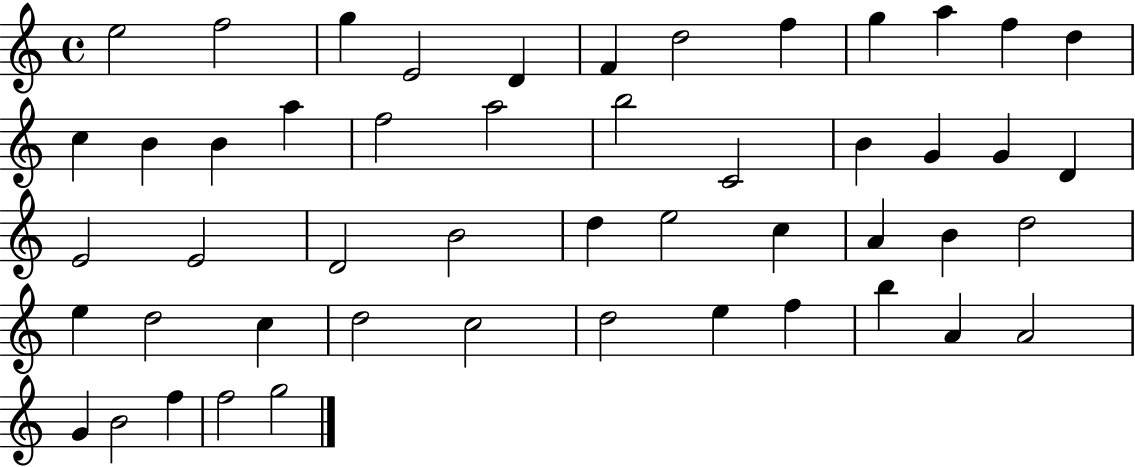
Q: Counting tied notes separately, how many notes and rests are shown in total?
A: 50